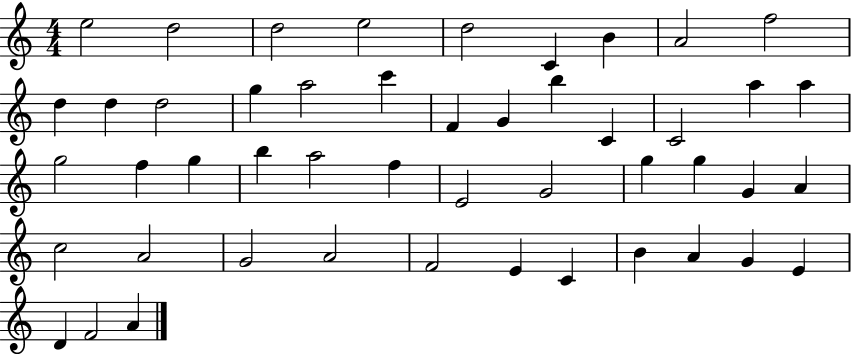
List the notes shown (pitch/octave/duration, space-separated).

E5/h D5/h D5/h E5/h D5/h C4/q B4/q A4/h F5/h D5/q D5/q D5/h G5/q A5/h C6/q F4/q G4/q B5/q C4/q C4/h A5/q A5/q G5/h F5/q G5/q B5/q A5/h F5/q E4/h G4/h G5/q G5/q G4/q A4/q C5/h A4/h G4/h A4/h F4/h E4/q C4/q B4/q A4/q G4/q E4/q D4/q F4/h A4/q